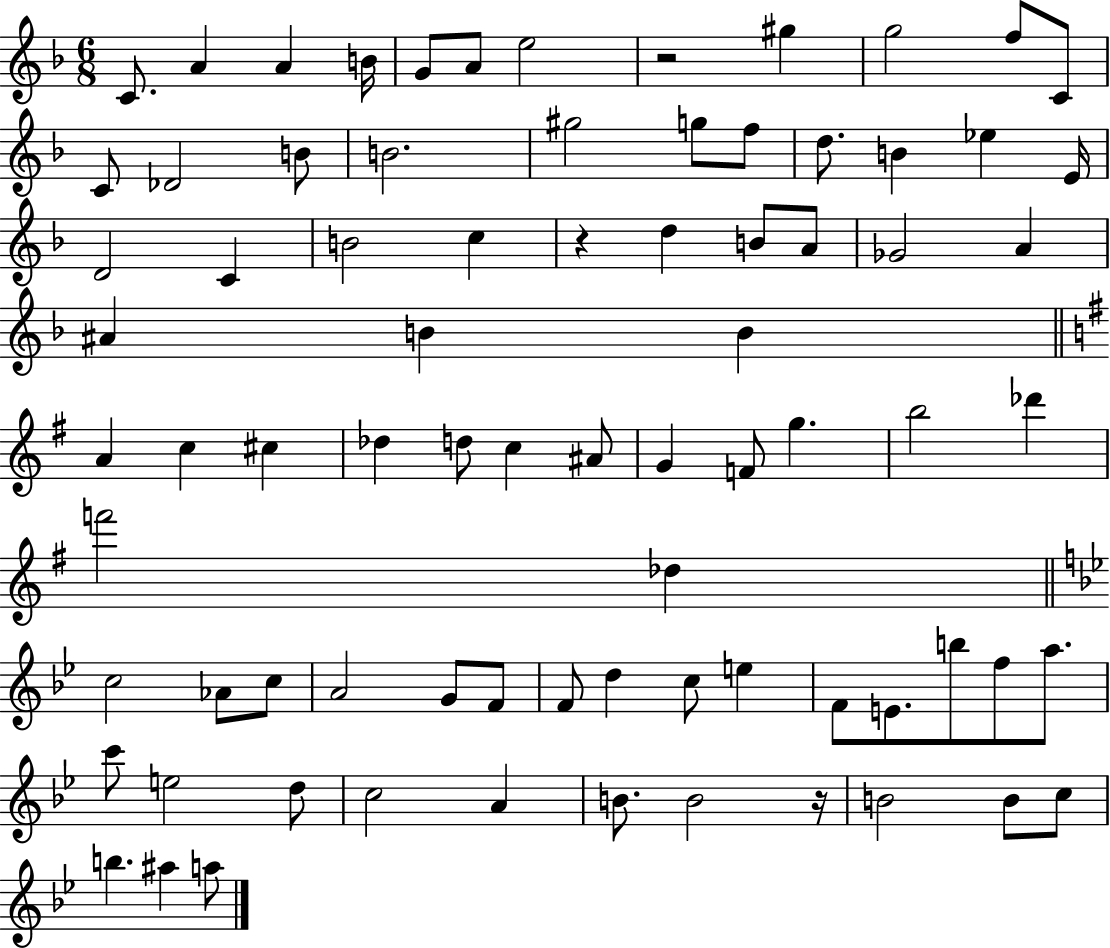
X:1
T:
M:6/8
L:1/8
K:F
C3/2 A2 A2 =B/2 | G A e4 | z4 ^g2 | g4 f C |
C _D4 =B | =B6 | ^g4 =g f | d3/2 =B2 _e2 =E/2 |
D4 C2 | =B4 c2 | z2 d2 =B A | _G4 A2 |
^A2 =B2 =B2 ||
K:G
A2 c2 ^c2 | _d2 =d c2 ^A | G2 =F g3 | b4 _d'2 |
=f'4 _d2 ||
K:Bb
c4 _A c | A4 G F | F d2 c =e2 | F =E3/2 =b f a3/2 |
c' =e4 d | c4 A2 | =B3/2 =B4 z/2 | =B4 =B c |
=b3 ^a2 =a |]